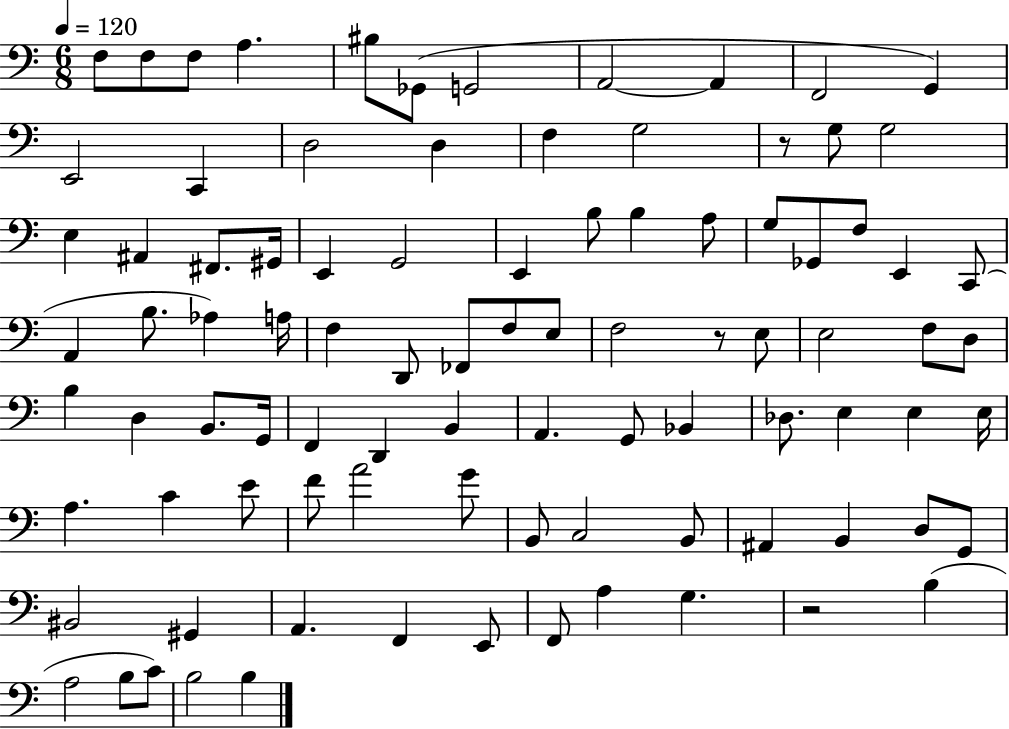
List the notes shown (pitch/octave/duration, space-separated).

F3/e F3/e F3/e A3/q. B#3/e Gb2/e G2/h A2/h A2/q F2/h G2/q E2/h C2/q D3/h D3/q F3/q G3/h R/e G3/e G3/h E3/q A#2/q F#2/e. G#2/s E2/q G2/h E2/q B3/e B3/q A3/e G3/e Gb2/e F3/e E2/q C2/e A2/q B3/e. Ab3/q A3/s F3/q D2/e Fb2/e F3/e E3/e F3/h R/e E3/e E3/h F3/e D3/e B3/q D3/q B2/e. G2/s F2/q D2/q B2/q A2/q. G2/e Bb2/q Db3/e. E3/q E3/q E3/s A3/q. C4/q E4/e F4/e A4/h G4/e B2/e C3/h B2/e A#2/q B2/q D3/e G2/e B#2/h G#2/q A2/q. F2/q E2/e F2/e A3/q G3/q. R/h B3/q A3/h B3/e C4/e B3/h B3/q